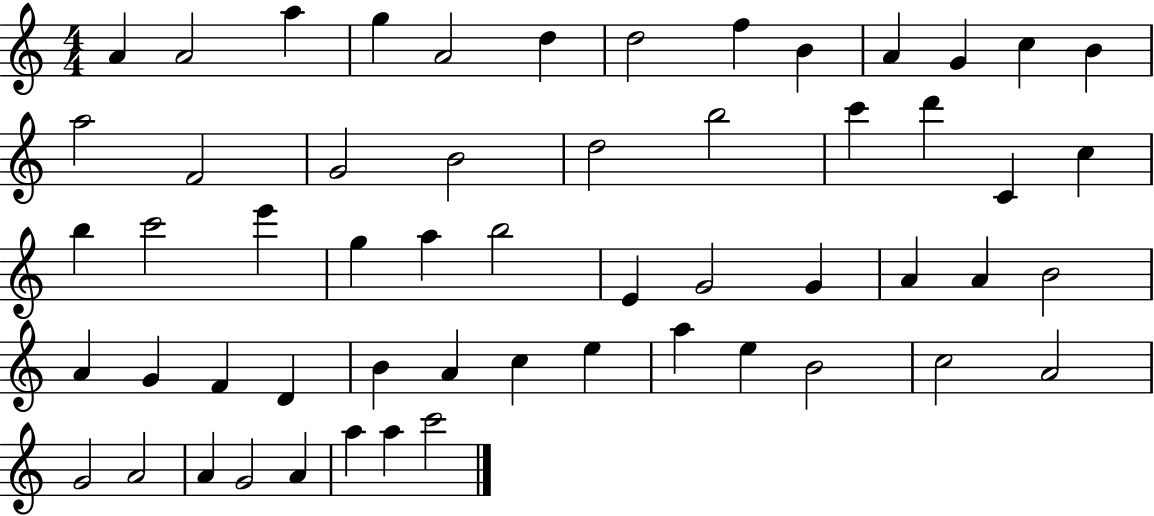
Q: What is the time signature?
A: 4/4